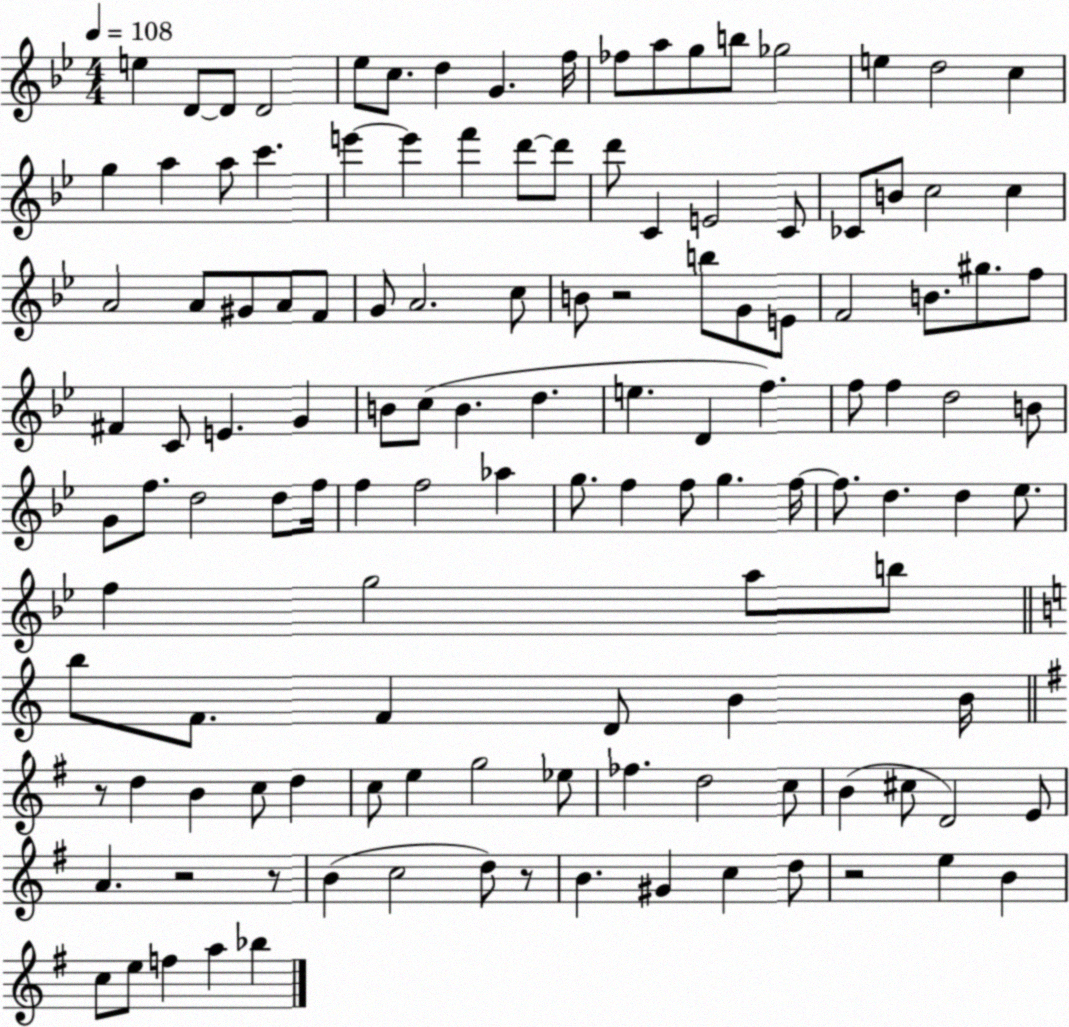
X:1
T:
M:4/4
L:1/8
Q:1/4=108
K:Bb
=e2 D- D D4 | e c3/2 d2 G3 f/2 | _f a g =b _g4 | =e2 d4 c2 |
g2 a2 a c'3 | =e'2- =e'2 f'2 d'- d' | d' C2 =E4 C | _C =B =c4 =c2 |
A4 A ^G A F | G A6 c | =B z4 =b G =E | F4 =B3/2 ^g3/2 f |
^F2 C =E3 G2 | =B (c =B3 d3 | =e3 D2 f3) | f f2 d4 =B |
G f3/2 d4 d f/2 | f2 f4 _a2 | g3/2 f2 f g3 f/2- | f3/2 d3 d2 e3/2 |
f2 g4 a =b ||
K:Am
b F3/2 F2 D B2 B/2 ||
K:Em
z d2 B2 c d2 | c e2 g4 _e | _f3 d4 c | (B2 ^c D4) E |
A3 z4 z | (B2 c4 d) z | B3 ^G2 c2 d | z4 e2 B2 |
c e =f2 a2 _b2 |]